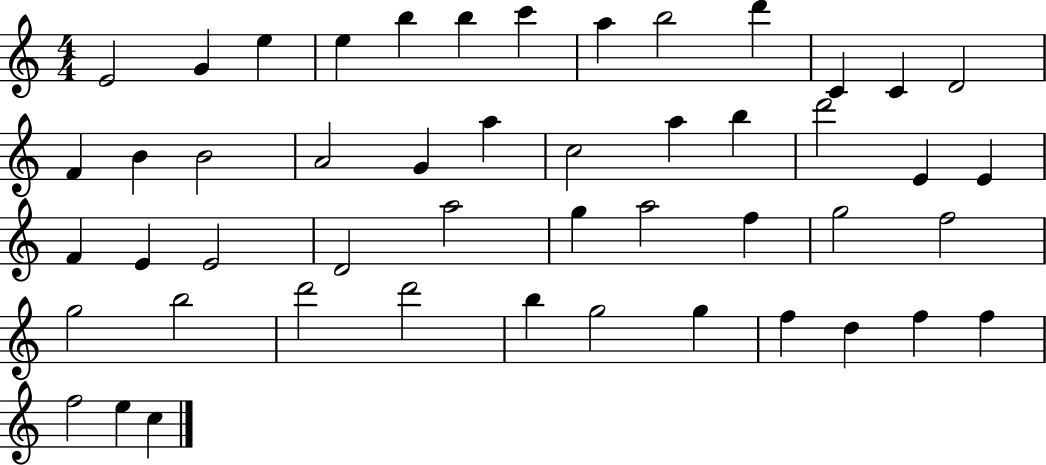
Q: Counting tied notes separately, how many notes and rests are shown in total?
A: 49